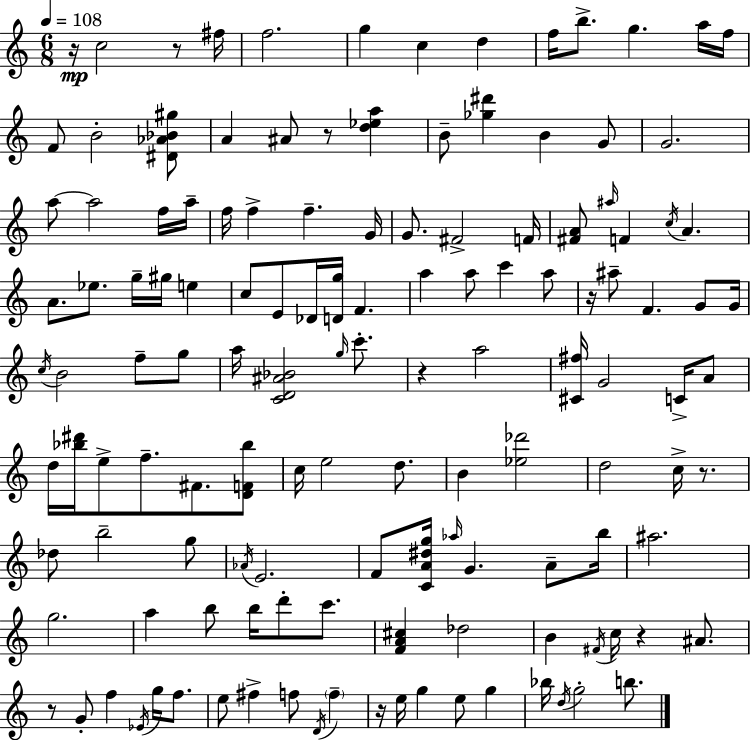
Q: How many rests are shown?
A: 9